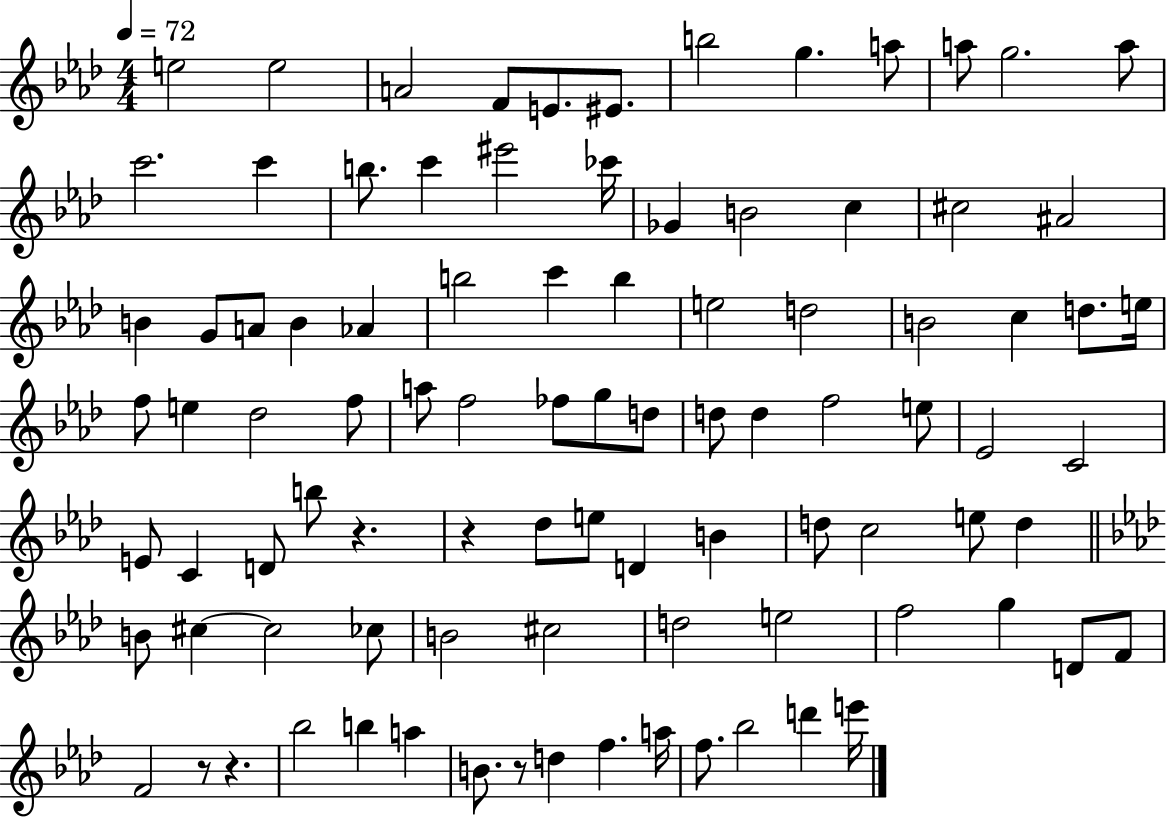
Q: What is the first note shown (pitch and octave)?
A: E5